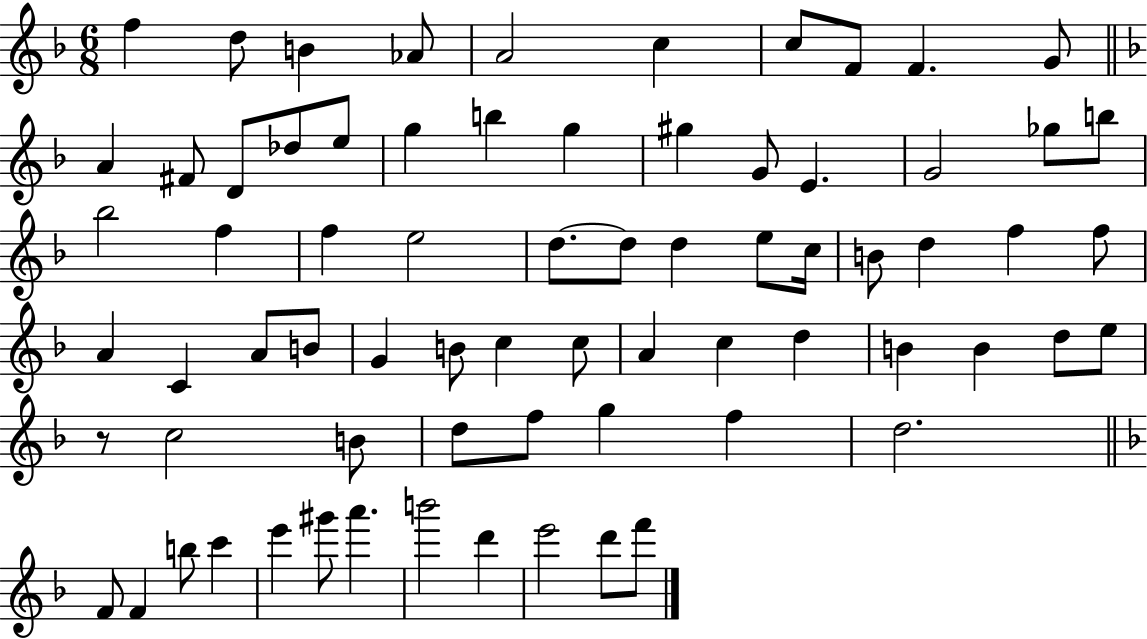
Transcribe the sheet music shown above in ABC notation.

X:1
T:
M:6/8
L:1/8
K:F
f2 d =B2 _A | A4 c2 | c F F3 G ||
K:F
A2 ^F D _d e | g2 =b2 g2 | ^g2 =G E3 | G4 _g =b |
b4 f2 | f2 e4 | d3/2- d d2 e c/2 | =B d2 f2 f |
A2 C2 A =B | G2 =B c2 c | A2 c2 d2 | =B2 =B2 d e |
z c4 =B | d f g2 f2 | d6 ||
K:Dm
F F2 =b c'2 | e'2 ^g' a'3 | =b'4 d'2 | e'4 d' f' |]